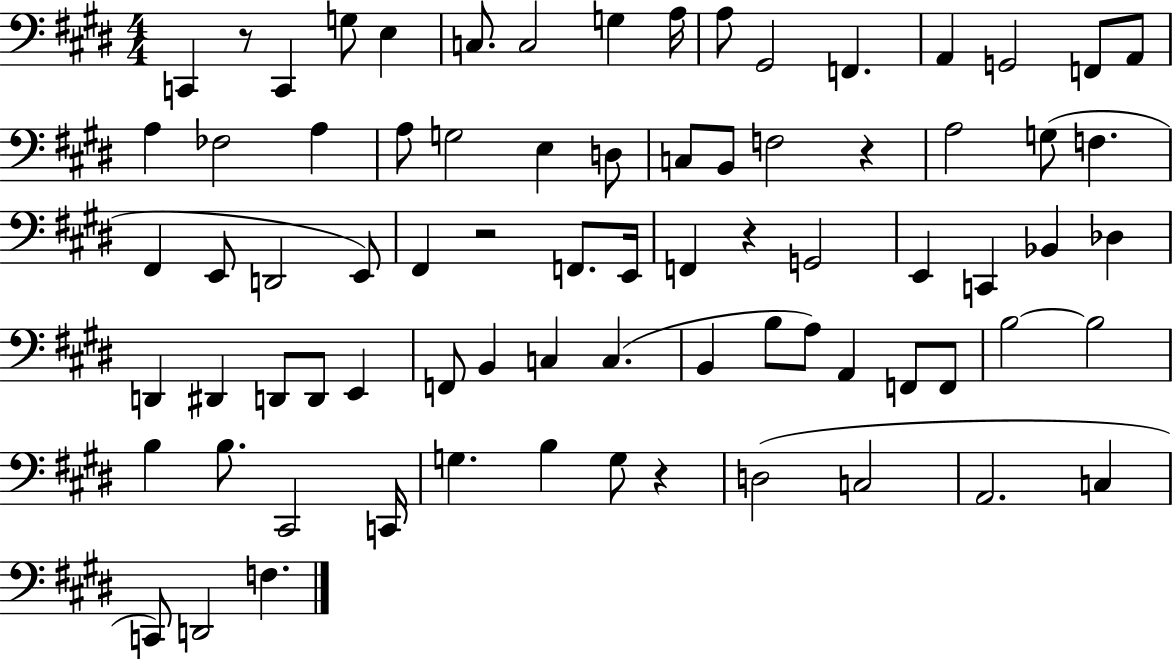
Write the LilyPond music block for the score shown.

{
  \clef bass
  \numericTimeSignature
  \time 4/4
  \key e \major
  c,4 r8 c,4 g8 e4 | c8. c2 g4 a16 | a8 gis,2 f,4. | a,4 g,2 f,8 a,8 | \break a4 fes2 a4 | a8 g2 e4 d8 | c8 b,8 f2 r4 | a2 g8( f4. | \break fis,4 e,8 d,2 e,8) | fis,4 r2 f,8. e,16 | f,4 r4 g,2 | e,4 c,4 bes,4 des4 | \break d,4 dis,4 d,8 d,8 e,4 | f,8 b,4 c4 c4.( | b,4 b8 a8) a,4 f,8 f,8 | b2~ b2 | \break b4 b8. cis,2 c,16 | g4. b4 g8 r4 | d2( c2 | a,2. c4 | \break c,8) d,2 f4. | \bar "|."
}